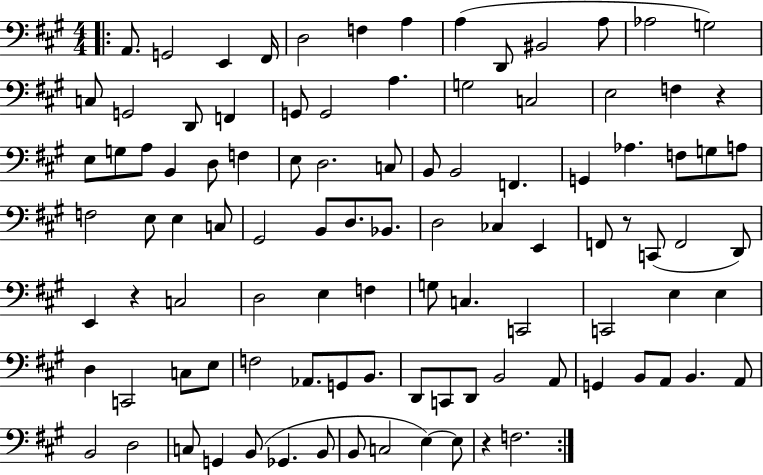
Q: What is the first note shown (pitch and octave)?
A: A2